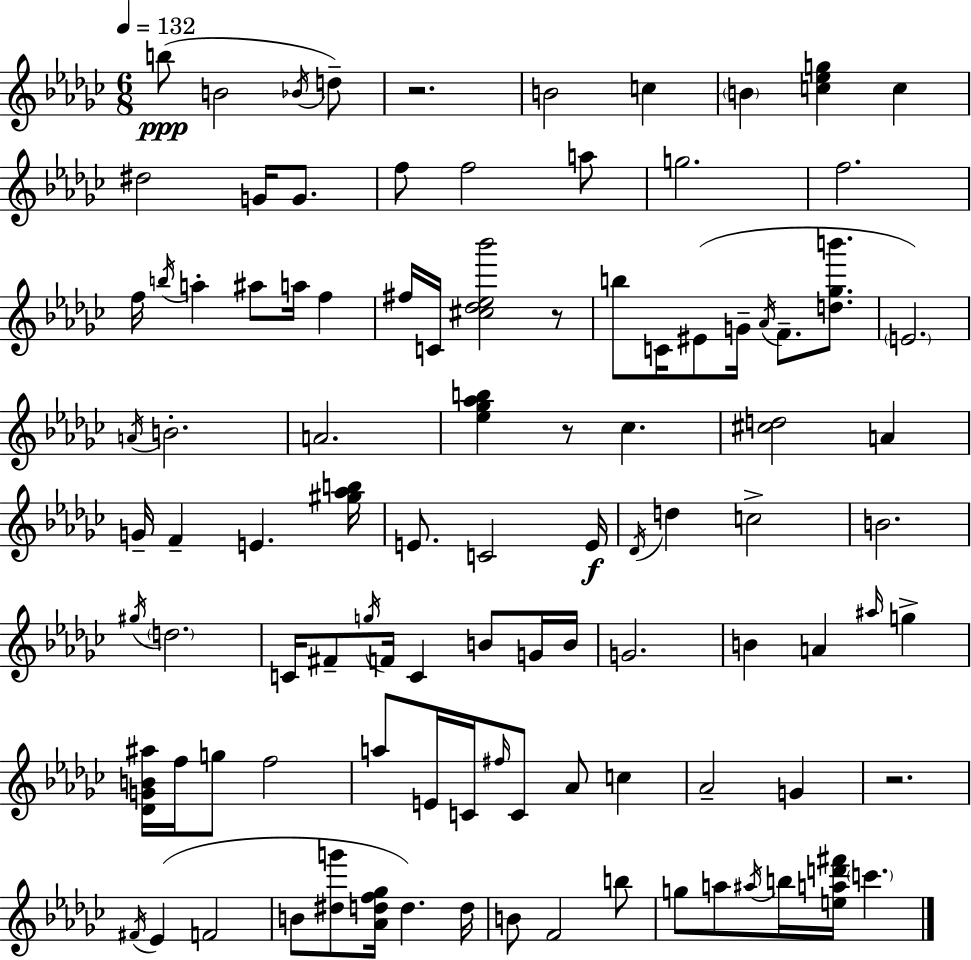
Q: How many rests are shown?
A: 4